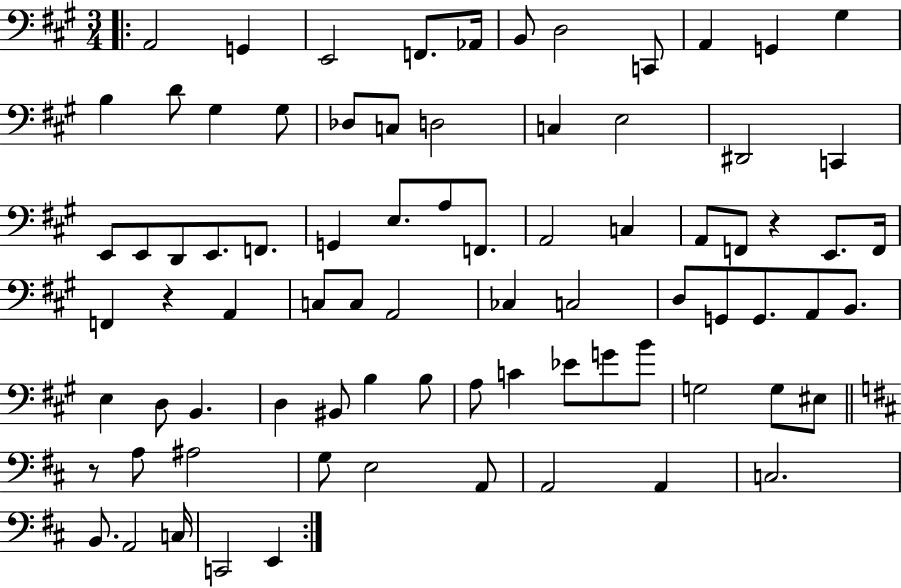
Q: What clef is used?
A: bass